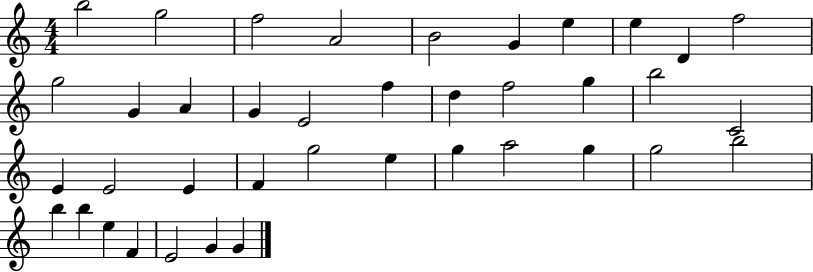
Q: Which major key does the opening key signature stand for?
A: C major